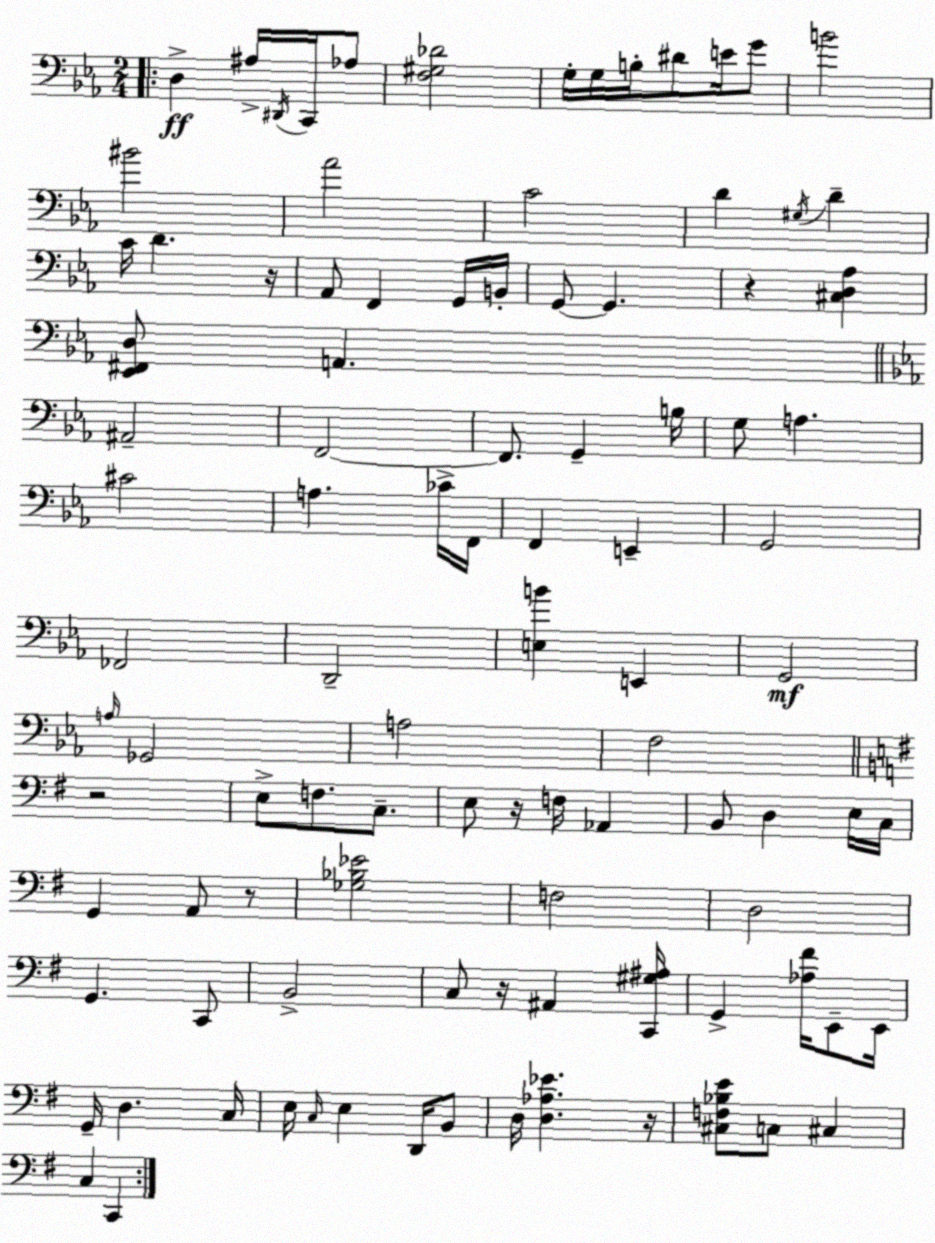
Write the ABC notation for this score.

X:1
T:
M:2/4
L:1/8
K:Eb clef=bass
|: !ff!!accent!D,2 !accent!^A,/2 {/^D,,/2} C,,/2 _A, | [F,^G,_D]4 | .G,/2 G,/2 .=B,/2 ^D =E/2 G | =B4 |
^B4 | A4 | C4 | D2 {/^G,/2} !tenuto!D2 |
C/2 D3 z/2 | A,, F,,2 G,,/2 .=B,,/2 | G,,- G,,3 | z2 [^C,D,A,]2 |
[E,,^F,,D,] =A,,3 ||
K:Eb clef=bass
!tenuto!^A,,4 | F,,4- | F,,3/2 !tenuto!G,,2 =B,/2 | G, =A,3 |
^C4 | =A,3 !accent!_C/2 F,,/2 | F,,2 !tenuto!=E,,2 | G,,4 |
_F,,4 | !tenuto!D,,4 | [=E,=B]2 =E,,2 | !mf!G,,4 |
{=A,/2} _G,,4 | =A,4 | F,4 ||
K:G clef=bass
z4 | !accent!E, =F,3/2 !tenuto!C,3/2 | E, z/2 =F,/2 _A,,2 | B,, D,2 E,/2 C,/2 |
G,,2 A,, z | [_G,_B,_E]4 | =F,4 | D,4 |
G,,3 C,, | !accent!B,,4 | C, z/2 ^A,,2 [C,,^G,^A,]/2 | !accent!G,,2 [_A,F]/2 !tenuto!E,, E,,/2 |
!tenuto!G,,/2 D,3 C,/2 | E,/2 {C,/2} E,2 D,,/2 B,, | D,/2 [D,_A,_E]3 z/2 | [^C,=F,_B,E] =C, ^C,2 |
C,2 C,,2 :|